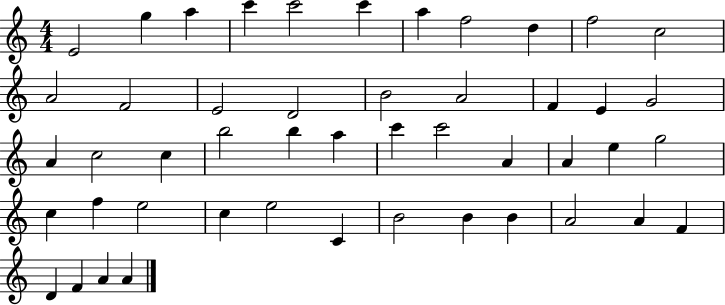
X:1
T:
M:4/4
L:1/8
K:C
E4 g2 a2 | c'2 c'4 c'2 | a2 f4 d2 | f4 c4 |
A4 F4 | E4 D4 | B4 A4 | F2 E2 G4 |
A2 c4 c2 | b4 b2 a2 | c'2 c'4 A2 | A2 e2 g4 |
c2 f2 e4 | c2 e4 C2 | B4 B2 B2 | A4 A2 F2 |
D2 F2 A2 A2 |]